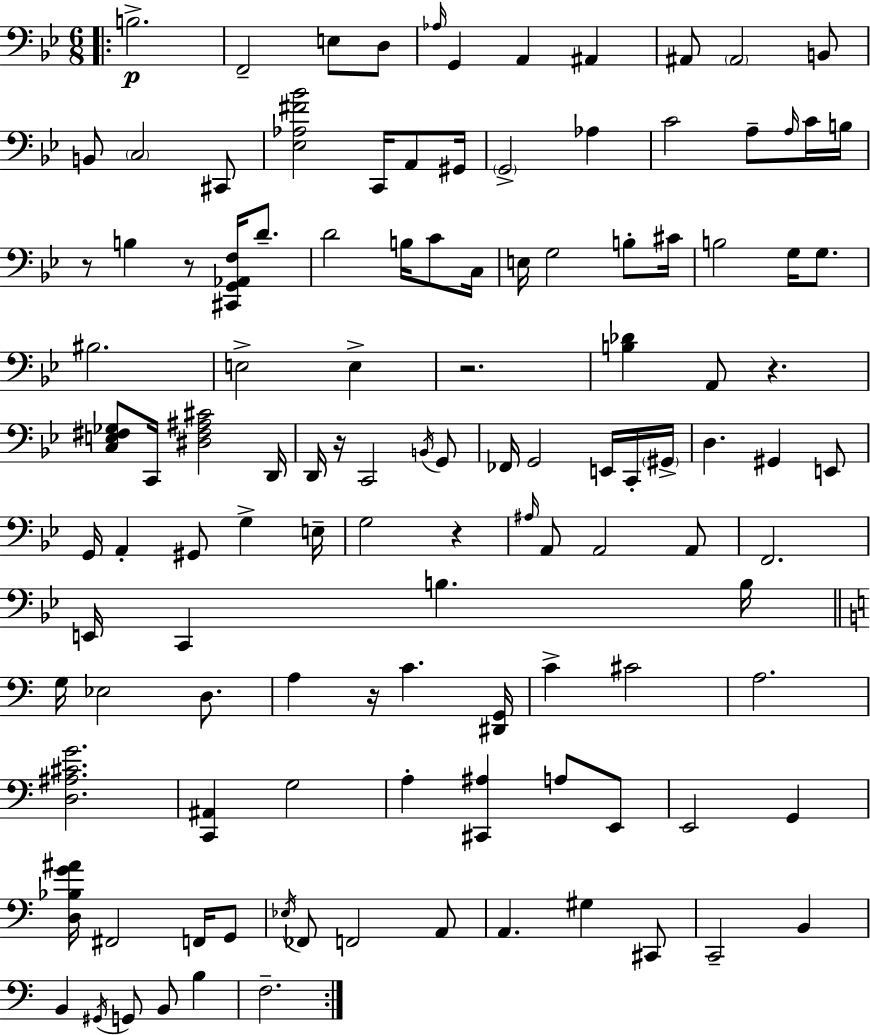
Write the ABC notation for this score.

X:1
T:
M:6/8
L:1/8
K:Gm clef=bass
|: !p!!accent!=B,6 | !tenuto!F,,4 =E, D, | {_A,/2} G,,2 =A,,2 ^A,,2 | ^A,, ^A,,4 =B,, |
=B,, C,4 ^C,, | [E,_A,^FB]4 C,,/2 =A,, ^G,,/2 | !accent!G,,4 _A,2 | C4 !tenuto!A, {A,/2} C/2 =B,/2 |
z =B,2 z [^C,,G,,_A,,F,]/2 !tenuto!D3/2 | D4 =B,/2 C C,/2 | =E,/2 G,4 .=B, ^C/2 | =B,4 G,/2 G,3/2 |
^B,6 | !accent!=E,4 !accent!=E,2 | z6 | [=B,_D]2 A,, z3 |
[C,=E,^F,_G,] C,,/2 [^D,^F,^A,^C]4 =D,,/2 | D,,/2 z/2 C,,4 {/=B,,/2} G,, | _F,,/2 G,,4 =E,,/2 .C,,/2 !accent!^G,,/2 | D,3 ^G,,2 =E,, |
G,,/2 .A,,2 ^G,, !accent!=G,2 !tenuto!=E,/2 | G,4 z2 | {^A,/2} =A,, =A,,4 =A,, | F,,6 |
=E,,/2 C,,2 =B,3 =B,/2 ||
K:Am clef=bass
G,/2 _E,4 D,3/2 | A,2 z/2 C3 [^D,,G,,]/2 | !accent!C2 ^C4 | A,6 |
[D,^A,^CG]6 | [C,,^A,,]2 G,4 | .A,2 [^C,,^A,]2 =A, E,, | E,,4 G,,2 |
[D,_B,G^A]/2 ^F,,4 =F,,/2 G,, | {/_E,/2} _F,, =F,,4 A,, | A,,3 ^G,2 ^C,, | !tenuto!C,,4 B,,2 |
B,,2 {/^G,,/2} =G,, B,, B,2 | !tenuto!F,6 :|